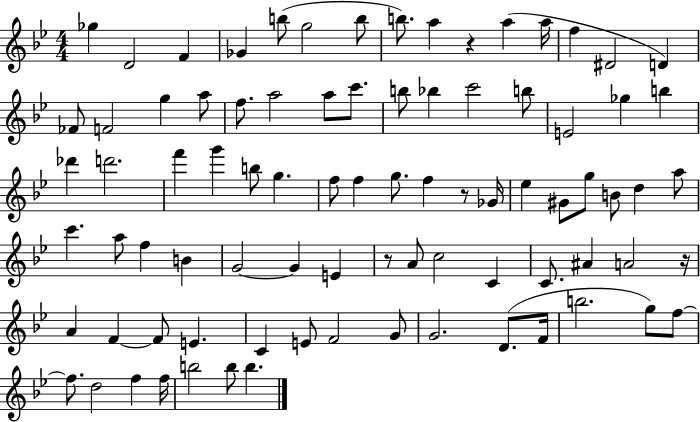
Gb5/q D4/h F4/q Gb4/q B5/e G5/h B5/e B5/e. A5/q R/q A5/q A5/s F5/q D#4/h D4/q Fb4/e F4/h G5/q A5/e F5/e. A5/h A5/e C6/e. B5/e Bb5/q C6/h B5/e E4/h Gb5/q B5/q Db6/q D6/h. F6/q G6/q B5/e G5/q. F5/e F5/q G5/e. F5/q R/e Gb4/s Eb5/q G#4/e G5/e B4/e D5/q A5/e C6/q. A5/e F5/q B4/q G4/h G4/q E4/q R/e A4/e C5/h C4/q C4/e. A#4/q A4/h R/s A4/q F4/q F4/e E4/q. C4/q E4/e F4/h G4/e G4/h. D4/e. F4/s B5/h. G5/e F5/e F5/e. D5/h F5/q F5/s B5/h B5/e B5/q.